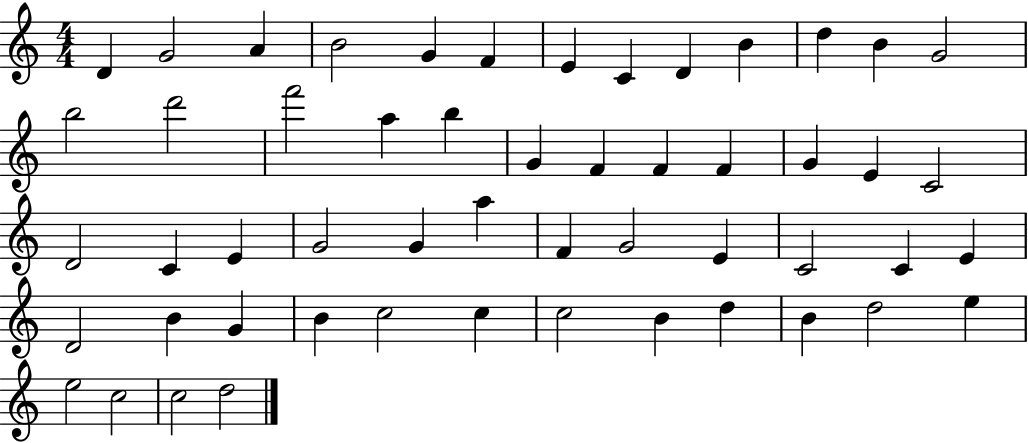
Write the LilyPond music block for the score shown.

{
  \clef treble
  \numericTimeSignature
  \time 4/4
  \key c \major
  d'4 g'2 a'4 | b'2 g'4 f'4 | e'4 c'4 d'4 b'4 | d''4 b'4 g'2 | \break b''2 d'''2 | f'''2 a''4 b''4 | g'4 f'4 f'4 f'4 | g'4 e'4 c'2 | \break d'2 c'4 e'4 | g'2 g'4 a''4 | f'4 g'2 e'4 | c'2 c'4 e'4 | \break d'2 b'4 g'4 | b'4 c''2 c''4 | c''2 b'4 d''4 | b'4 d''2 e''4 | \break e''2 c''2 | c''2 d''2 | \bar "|."
}